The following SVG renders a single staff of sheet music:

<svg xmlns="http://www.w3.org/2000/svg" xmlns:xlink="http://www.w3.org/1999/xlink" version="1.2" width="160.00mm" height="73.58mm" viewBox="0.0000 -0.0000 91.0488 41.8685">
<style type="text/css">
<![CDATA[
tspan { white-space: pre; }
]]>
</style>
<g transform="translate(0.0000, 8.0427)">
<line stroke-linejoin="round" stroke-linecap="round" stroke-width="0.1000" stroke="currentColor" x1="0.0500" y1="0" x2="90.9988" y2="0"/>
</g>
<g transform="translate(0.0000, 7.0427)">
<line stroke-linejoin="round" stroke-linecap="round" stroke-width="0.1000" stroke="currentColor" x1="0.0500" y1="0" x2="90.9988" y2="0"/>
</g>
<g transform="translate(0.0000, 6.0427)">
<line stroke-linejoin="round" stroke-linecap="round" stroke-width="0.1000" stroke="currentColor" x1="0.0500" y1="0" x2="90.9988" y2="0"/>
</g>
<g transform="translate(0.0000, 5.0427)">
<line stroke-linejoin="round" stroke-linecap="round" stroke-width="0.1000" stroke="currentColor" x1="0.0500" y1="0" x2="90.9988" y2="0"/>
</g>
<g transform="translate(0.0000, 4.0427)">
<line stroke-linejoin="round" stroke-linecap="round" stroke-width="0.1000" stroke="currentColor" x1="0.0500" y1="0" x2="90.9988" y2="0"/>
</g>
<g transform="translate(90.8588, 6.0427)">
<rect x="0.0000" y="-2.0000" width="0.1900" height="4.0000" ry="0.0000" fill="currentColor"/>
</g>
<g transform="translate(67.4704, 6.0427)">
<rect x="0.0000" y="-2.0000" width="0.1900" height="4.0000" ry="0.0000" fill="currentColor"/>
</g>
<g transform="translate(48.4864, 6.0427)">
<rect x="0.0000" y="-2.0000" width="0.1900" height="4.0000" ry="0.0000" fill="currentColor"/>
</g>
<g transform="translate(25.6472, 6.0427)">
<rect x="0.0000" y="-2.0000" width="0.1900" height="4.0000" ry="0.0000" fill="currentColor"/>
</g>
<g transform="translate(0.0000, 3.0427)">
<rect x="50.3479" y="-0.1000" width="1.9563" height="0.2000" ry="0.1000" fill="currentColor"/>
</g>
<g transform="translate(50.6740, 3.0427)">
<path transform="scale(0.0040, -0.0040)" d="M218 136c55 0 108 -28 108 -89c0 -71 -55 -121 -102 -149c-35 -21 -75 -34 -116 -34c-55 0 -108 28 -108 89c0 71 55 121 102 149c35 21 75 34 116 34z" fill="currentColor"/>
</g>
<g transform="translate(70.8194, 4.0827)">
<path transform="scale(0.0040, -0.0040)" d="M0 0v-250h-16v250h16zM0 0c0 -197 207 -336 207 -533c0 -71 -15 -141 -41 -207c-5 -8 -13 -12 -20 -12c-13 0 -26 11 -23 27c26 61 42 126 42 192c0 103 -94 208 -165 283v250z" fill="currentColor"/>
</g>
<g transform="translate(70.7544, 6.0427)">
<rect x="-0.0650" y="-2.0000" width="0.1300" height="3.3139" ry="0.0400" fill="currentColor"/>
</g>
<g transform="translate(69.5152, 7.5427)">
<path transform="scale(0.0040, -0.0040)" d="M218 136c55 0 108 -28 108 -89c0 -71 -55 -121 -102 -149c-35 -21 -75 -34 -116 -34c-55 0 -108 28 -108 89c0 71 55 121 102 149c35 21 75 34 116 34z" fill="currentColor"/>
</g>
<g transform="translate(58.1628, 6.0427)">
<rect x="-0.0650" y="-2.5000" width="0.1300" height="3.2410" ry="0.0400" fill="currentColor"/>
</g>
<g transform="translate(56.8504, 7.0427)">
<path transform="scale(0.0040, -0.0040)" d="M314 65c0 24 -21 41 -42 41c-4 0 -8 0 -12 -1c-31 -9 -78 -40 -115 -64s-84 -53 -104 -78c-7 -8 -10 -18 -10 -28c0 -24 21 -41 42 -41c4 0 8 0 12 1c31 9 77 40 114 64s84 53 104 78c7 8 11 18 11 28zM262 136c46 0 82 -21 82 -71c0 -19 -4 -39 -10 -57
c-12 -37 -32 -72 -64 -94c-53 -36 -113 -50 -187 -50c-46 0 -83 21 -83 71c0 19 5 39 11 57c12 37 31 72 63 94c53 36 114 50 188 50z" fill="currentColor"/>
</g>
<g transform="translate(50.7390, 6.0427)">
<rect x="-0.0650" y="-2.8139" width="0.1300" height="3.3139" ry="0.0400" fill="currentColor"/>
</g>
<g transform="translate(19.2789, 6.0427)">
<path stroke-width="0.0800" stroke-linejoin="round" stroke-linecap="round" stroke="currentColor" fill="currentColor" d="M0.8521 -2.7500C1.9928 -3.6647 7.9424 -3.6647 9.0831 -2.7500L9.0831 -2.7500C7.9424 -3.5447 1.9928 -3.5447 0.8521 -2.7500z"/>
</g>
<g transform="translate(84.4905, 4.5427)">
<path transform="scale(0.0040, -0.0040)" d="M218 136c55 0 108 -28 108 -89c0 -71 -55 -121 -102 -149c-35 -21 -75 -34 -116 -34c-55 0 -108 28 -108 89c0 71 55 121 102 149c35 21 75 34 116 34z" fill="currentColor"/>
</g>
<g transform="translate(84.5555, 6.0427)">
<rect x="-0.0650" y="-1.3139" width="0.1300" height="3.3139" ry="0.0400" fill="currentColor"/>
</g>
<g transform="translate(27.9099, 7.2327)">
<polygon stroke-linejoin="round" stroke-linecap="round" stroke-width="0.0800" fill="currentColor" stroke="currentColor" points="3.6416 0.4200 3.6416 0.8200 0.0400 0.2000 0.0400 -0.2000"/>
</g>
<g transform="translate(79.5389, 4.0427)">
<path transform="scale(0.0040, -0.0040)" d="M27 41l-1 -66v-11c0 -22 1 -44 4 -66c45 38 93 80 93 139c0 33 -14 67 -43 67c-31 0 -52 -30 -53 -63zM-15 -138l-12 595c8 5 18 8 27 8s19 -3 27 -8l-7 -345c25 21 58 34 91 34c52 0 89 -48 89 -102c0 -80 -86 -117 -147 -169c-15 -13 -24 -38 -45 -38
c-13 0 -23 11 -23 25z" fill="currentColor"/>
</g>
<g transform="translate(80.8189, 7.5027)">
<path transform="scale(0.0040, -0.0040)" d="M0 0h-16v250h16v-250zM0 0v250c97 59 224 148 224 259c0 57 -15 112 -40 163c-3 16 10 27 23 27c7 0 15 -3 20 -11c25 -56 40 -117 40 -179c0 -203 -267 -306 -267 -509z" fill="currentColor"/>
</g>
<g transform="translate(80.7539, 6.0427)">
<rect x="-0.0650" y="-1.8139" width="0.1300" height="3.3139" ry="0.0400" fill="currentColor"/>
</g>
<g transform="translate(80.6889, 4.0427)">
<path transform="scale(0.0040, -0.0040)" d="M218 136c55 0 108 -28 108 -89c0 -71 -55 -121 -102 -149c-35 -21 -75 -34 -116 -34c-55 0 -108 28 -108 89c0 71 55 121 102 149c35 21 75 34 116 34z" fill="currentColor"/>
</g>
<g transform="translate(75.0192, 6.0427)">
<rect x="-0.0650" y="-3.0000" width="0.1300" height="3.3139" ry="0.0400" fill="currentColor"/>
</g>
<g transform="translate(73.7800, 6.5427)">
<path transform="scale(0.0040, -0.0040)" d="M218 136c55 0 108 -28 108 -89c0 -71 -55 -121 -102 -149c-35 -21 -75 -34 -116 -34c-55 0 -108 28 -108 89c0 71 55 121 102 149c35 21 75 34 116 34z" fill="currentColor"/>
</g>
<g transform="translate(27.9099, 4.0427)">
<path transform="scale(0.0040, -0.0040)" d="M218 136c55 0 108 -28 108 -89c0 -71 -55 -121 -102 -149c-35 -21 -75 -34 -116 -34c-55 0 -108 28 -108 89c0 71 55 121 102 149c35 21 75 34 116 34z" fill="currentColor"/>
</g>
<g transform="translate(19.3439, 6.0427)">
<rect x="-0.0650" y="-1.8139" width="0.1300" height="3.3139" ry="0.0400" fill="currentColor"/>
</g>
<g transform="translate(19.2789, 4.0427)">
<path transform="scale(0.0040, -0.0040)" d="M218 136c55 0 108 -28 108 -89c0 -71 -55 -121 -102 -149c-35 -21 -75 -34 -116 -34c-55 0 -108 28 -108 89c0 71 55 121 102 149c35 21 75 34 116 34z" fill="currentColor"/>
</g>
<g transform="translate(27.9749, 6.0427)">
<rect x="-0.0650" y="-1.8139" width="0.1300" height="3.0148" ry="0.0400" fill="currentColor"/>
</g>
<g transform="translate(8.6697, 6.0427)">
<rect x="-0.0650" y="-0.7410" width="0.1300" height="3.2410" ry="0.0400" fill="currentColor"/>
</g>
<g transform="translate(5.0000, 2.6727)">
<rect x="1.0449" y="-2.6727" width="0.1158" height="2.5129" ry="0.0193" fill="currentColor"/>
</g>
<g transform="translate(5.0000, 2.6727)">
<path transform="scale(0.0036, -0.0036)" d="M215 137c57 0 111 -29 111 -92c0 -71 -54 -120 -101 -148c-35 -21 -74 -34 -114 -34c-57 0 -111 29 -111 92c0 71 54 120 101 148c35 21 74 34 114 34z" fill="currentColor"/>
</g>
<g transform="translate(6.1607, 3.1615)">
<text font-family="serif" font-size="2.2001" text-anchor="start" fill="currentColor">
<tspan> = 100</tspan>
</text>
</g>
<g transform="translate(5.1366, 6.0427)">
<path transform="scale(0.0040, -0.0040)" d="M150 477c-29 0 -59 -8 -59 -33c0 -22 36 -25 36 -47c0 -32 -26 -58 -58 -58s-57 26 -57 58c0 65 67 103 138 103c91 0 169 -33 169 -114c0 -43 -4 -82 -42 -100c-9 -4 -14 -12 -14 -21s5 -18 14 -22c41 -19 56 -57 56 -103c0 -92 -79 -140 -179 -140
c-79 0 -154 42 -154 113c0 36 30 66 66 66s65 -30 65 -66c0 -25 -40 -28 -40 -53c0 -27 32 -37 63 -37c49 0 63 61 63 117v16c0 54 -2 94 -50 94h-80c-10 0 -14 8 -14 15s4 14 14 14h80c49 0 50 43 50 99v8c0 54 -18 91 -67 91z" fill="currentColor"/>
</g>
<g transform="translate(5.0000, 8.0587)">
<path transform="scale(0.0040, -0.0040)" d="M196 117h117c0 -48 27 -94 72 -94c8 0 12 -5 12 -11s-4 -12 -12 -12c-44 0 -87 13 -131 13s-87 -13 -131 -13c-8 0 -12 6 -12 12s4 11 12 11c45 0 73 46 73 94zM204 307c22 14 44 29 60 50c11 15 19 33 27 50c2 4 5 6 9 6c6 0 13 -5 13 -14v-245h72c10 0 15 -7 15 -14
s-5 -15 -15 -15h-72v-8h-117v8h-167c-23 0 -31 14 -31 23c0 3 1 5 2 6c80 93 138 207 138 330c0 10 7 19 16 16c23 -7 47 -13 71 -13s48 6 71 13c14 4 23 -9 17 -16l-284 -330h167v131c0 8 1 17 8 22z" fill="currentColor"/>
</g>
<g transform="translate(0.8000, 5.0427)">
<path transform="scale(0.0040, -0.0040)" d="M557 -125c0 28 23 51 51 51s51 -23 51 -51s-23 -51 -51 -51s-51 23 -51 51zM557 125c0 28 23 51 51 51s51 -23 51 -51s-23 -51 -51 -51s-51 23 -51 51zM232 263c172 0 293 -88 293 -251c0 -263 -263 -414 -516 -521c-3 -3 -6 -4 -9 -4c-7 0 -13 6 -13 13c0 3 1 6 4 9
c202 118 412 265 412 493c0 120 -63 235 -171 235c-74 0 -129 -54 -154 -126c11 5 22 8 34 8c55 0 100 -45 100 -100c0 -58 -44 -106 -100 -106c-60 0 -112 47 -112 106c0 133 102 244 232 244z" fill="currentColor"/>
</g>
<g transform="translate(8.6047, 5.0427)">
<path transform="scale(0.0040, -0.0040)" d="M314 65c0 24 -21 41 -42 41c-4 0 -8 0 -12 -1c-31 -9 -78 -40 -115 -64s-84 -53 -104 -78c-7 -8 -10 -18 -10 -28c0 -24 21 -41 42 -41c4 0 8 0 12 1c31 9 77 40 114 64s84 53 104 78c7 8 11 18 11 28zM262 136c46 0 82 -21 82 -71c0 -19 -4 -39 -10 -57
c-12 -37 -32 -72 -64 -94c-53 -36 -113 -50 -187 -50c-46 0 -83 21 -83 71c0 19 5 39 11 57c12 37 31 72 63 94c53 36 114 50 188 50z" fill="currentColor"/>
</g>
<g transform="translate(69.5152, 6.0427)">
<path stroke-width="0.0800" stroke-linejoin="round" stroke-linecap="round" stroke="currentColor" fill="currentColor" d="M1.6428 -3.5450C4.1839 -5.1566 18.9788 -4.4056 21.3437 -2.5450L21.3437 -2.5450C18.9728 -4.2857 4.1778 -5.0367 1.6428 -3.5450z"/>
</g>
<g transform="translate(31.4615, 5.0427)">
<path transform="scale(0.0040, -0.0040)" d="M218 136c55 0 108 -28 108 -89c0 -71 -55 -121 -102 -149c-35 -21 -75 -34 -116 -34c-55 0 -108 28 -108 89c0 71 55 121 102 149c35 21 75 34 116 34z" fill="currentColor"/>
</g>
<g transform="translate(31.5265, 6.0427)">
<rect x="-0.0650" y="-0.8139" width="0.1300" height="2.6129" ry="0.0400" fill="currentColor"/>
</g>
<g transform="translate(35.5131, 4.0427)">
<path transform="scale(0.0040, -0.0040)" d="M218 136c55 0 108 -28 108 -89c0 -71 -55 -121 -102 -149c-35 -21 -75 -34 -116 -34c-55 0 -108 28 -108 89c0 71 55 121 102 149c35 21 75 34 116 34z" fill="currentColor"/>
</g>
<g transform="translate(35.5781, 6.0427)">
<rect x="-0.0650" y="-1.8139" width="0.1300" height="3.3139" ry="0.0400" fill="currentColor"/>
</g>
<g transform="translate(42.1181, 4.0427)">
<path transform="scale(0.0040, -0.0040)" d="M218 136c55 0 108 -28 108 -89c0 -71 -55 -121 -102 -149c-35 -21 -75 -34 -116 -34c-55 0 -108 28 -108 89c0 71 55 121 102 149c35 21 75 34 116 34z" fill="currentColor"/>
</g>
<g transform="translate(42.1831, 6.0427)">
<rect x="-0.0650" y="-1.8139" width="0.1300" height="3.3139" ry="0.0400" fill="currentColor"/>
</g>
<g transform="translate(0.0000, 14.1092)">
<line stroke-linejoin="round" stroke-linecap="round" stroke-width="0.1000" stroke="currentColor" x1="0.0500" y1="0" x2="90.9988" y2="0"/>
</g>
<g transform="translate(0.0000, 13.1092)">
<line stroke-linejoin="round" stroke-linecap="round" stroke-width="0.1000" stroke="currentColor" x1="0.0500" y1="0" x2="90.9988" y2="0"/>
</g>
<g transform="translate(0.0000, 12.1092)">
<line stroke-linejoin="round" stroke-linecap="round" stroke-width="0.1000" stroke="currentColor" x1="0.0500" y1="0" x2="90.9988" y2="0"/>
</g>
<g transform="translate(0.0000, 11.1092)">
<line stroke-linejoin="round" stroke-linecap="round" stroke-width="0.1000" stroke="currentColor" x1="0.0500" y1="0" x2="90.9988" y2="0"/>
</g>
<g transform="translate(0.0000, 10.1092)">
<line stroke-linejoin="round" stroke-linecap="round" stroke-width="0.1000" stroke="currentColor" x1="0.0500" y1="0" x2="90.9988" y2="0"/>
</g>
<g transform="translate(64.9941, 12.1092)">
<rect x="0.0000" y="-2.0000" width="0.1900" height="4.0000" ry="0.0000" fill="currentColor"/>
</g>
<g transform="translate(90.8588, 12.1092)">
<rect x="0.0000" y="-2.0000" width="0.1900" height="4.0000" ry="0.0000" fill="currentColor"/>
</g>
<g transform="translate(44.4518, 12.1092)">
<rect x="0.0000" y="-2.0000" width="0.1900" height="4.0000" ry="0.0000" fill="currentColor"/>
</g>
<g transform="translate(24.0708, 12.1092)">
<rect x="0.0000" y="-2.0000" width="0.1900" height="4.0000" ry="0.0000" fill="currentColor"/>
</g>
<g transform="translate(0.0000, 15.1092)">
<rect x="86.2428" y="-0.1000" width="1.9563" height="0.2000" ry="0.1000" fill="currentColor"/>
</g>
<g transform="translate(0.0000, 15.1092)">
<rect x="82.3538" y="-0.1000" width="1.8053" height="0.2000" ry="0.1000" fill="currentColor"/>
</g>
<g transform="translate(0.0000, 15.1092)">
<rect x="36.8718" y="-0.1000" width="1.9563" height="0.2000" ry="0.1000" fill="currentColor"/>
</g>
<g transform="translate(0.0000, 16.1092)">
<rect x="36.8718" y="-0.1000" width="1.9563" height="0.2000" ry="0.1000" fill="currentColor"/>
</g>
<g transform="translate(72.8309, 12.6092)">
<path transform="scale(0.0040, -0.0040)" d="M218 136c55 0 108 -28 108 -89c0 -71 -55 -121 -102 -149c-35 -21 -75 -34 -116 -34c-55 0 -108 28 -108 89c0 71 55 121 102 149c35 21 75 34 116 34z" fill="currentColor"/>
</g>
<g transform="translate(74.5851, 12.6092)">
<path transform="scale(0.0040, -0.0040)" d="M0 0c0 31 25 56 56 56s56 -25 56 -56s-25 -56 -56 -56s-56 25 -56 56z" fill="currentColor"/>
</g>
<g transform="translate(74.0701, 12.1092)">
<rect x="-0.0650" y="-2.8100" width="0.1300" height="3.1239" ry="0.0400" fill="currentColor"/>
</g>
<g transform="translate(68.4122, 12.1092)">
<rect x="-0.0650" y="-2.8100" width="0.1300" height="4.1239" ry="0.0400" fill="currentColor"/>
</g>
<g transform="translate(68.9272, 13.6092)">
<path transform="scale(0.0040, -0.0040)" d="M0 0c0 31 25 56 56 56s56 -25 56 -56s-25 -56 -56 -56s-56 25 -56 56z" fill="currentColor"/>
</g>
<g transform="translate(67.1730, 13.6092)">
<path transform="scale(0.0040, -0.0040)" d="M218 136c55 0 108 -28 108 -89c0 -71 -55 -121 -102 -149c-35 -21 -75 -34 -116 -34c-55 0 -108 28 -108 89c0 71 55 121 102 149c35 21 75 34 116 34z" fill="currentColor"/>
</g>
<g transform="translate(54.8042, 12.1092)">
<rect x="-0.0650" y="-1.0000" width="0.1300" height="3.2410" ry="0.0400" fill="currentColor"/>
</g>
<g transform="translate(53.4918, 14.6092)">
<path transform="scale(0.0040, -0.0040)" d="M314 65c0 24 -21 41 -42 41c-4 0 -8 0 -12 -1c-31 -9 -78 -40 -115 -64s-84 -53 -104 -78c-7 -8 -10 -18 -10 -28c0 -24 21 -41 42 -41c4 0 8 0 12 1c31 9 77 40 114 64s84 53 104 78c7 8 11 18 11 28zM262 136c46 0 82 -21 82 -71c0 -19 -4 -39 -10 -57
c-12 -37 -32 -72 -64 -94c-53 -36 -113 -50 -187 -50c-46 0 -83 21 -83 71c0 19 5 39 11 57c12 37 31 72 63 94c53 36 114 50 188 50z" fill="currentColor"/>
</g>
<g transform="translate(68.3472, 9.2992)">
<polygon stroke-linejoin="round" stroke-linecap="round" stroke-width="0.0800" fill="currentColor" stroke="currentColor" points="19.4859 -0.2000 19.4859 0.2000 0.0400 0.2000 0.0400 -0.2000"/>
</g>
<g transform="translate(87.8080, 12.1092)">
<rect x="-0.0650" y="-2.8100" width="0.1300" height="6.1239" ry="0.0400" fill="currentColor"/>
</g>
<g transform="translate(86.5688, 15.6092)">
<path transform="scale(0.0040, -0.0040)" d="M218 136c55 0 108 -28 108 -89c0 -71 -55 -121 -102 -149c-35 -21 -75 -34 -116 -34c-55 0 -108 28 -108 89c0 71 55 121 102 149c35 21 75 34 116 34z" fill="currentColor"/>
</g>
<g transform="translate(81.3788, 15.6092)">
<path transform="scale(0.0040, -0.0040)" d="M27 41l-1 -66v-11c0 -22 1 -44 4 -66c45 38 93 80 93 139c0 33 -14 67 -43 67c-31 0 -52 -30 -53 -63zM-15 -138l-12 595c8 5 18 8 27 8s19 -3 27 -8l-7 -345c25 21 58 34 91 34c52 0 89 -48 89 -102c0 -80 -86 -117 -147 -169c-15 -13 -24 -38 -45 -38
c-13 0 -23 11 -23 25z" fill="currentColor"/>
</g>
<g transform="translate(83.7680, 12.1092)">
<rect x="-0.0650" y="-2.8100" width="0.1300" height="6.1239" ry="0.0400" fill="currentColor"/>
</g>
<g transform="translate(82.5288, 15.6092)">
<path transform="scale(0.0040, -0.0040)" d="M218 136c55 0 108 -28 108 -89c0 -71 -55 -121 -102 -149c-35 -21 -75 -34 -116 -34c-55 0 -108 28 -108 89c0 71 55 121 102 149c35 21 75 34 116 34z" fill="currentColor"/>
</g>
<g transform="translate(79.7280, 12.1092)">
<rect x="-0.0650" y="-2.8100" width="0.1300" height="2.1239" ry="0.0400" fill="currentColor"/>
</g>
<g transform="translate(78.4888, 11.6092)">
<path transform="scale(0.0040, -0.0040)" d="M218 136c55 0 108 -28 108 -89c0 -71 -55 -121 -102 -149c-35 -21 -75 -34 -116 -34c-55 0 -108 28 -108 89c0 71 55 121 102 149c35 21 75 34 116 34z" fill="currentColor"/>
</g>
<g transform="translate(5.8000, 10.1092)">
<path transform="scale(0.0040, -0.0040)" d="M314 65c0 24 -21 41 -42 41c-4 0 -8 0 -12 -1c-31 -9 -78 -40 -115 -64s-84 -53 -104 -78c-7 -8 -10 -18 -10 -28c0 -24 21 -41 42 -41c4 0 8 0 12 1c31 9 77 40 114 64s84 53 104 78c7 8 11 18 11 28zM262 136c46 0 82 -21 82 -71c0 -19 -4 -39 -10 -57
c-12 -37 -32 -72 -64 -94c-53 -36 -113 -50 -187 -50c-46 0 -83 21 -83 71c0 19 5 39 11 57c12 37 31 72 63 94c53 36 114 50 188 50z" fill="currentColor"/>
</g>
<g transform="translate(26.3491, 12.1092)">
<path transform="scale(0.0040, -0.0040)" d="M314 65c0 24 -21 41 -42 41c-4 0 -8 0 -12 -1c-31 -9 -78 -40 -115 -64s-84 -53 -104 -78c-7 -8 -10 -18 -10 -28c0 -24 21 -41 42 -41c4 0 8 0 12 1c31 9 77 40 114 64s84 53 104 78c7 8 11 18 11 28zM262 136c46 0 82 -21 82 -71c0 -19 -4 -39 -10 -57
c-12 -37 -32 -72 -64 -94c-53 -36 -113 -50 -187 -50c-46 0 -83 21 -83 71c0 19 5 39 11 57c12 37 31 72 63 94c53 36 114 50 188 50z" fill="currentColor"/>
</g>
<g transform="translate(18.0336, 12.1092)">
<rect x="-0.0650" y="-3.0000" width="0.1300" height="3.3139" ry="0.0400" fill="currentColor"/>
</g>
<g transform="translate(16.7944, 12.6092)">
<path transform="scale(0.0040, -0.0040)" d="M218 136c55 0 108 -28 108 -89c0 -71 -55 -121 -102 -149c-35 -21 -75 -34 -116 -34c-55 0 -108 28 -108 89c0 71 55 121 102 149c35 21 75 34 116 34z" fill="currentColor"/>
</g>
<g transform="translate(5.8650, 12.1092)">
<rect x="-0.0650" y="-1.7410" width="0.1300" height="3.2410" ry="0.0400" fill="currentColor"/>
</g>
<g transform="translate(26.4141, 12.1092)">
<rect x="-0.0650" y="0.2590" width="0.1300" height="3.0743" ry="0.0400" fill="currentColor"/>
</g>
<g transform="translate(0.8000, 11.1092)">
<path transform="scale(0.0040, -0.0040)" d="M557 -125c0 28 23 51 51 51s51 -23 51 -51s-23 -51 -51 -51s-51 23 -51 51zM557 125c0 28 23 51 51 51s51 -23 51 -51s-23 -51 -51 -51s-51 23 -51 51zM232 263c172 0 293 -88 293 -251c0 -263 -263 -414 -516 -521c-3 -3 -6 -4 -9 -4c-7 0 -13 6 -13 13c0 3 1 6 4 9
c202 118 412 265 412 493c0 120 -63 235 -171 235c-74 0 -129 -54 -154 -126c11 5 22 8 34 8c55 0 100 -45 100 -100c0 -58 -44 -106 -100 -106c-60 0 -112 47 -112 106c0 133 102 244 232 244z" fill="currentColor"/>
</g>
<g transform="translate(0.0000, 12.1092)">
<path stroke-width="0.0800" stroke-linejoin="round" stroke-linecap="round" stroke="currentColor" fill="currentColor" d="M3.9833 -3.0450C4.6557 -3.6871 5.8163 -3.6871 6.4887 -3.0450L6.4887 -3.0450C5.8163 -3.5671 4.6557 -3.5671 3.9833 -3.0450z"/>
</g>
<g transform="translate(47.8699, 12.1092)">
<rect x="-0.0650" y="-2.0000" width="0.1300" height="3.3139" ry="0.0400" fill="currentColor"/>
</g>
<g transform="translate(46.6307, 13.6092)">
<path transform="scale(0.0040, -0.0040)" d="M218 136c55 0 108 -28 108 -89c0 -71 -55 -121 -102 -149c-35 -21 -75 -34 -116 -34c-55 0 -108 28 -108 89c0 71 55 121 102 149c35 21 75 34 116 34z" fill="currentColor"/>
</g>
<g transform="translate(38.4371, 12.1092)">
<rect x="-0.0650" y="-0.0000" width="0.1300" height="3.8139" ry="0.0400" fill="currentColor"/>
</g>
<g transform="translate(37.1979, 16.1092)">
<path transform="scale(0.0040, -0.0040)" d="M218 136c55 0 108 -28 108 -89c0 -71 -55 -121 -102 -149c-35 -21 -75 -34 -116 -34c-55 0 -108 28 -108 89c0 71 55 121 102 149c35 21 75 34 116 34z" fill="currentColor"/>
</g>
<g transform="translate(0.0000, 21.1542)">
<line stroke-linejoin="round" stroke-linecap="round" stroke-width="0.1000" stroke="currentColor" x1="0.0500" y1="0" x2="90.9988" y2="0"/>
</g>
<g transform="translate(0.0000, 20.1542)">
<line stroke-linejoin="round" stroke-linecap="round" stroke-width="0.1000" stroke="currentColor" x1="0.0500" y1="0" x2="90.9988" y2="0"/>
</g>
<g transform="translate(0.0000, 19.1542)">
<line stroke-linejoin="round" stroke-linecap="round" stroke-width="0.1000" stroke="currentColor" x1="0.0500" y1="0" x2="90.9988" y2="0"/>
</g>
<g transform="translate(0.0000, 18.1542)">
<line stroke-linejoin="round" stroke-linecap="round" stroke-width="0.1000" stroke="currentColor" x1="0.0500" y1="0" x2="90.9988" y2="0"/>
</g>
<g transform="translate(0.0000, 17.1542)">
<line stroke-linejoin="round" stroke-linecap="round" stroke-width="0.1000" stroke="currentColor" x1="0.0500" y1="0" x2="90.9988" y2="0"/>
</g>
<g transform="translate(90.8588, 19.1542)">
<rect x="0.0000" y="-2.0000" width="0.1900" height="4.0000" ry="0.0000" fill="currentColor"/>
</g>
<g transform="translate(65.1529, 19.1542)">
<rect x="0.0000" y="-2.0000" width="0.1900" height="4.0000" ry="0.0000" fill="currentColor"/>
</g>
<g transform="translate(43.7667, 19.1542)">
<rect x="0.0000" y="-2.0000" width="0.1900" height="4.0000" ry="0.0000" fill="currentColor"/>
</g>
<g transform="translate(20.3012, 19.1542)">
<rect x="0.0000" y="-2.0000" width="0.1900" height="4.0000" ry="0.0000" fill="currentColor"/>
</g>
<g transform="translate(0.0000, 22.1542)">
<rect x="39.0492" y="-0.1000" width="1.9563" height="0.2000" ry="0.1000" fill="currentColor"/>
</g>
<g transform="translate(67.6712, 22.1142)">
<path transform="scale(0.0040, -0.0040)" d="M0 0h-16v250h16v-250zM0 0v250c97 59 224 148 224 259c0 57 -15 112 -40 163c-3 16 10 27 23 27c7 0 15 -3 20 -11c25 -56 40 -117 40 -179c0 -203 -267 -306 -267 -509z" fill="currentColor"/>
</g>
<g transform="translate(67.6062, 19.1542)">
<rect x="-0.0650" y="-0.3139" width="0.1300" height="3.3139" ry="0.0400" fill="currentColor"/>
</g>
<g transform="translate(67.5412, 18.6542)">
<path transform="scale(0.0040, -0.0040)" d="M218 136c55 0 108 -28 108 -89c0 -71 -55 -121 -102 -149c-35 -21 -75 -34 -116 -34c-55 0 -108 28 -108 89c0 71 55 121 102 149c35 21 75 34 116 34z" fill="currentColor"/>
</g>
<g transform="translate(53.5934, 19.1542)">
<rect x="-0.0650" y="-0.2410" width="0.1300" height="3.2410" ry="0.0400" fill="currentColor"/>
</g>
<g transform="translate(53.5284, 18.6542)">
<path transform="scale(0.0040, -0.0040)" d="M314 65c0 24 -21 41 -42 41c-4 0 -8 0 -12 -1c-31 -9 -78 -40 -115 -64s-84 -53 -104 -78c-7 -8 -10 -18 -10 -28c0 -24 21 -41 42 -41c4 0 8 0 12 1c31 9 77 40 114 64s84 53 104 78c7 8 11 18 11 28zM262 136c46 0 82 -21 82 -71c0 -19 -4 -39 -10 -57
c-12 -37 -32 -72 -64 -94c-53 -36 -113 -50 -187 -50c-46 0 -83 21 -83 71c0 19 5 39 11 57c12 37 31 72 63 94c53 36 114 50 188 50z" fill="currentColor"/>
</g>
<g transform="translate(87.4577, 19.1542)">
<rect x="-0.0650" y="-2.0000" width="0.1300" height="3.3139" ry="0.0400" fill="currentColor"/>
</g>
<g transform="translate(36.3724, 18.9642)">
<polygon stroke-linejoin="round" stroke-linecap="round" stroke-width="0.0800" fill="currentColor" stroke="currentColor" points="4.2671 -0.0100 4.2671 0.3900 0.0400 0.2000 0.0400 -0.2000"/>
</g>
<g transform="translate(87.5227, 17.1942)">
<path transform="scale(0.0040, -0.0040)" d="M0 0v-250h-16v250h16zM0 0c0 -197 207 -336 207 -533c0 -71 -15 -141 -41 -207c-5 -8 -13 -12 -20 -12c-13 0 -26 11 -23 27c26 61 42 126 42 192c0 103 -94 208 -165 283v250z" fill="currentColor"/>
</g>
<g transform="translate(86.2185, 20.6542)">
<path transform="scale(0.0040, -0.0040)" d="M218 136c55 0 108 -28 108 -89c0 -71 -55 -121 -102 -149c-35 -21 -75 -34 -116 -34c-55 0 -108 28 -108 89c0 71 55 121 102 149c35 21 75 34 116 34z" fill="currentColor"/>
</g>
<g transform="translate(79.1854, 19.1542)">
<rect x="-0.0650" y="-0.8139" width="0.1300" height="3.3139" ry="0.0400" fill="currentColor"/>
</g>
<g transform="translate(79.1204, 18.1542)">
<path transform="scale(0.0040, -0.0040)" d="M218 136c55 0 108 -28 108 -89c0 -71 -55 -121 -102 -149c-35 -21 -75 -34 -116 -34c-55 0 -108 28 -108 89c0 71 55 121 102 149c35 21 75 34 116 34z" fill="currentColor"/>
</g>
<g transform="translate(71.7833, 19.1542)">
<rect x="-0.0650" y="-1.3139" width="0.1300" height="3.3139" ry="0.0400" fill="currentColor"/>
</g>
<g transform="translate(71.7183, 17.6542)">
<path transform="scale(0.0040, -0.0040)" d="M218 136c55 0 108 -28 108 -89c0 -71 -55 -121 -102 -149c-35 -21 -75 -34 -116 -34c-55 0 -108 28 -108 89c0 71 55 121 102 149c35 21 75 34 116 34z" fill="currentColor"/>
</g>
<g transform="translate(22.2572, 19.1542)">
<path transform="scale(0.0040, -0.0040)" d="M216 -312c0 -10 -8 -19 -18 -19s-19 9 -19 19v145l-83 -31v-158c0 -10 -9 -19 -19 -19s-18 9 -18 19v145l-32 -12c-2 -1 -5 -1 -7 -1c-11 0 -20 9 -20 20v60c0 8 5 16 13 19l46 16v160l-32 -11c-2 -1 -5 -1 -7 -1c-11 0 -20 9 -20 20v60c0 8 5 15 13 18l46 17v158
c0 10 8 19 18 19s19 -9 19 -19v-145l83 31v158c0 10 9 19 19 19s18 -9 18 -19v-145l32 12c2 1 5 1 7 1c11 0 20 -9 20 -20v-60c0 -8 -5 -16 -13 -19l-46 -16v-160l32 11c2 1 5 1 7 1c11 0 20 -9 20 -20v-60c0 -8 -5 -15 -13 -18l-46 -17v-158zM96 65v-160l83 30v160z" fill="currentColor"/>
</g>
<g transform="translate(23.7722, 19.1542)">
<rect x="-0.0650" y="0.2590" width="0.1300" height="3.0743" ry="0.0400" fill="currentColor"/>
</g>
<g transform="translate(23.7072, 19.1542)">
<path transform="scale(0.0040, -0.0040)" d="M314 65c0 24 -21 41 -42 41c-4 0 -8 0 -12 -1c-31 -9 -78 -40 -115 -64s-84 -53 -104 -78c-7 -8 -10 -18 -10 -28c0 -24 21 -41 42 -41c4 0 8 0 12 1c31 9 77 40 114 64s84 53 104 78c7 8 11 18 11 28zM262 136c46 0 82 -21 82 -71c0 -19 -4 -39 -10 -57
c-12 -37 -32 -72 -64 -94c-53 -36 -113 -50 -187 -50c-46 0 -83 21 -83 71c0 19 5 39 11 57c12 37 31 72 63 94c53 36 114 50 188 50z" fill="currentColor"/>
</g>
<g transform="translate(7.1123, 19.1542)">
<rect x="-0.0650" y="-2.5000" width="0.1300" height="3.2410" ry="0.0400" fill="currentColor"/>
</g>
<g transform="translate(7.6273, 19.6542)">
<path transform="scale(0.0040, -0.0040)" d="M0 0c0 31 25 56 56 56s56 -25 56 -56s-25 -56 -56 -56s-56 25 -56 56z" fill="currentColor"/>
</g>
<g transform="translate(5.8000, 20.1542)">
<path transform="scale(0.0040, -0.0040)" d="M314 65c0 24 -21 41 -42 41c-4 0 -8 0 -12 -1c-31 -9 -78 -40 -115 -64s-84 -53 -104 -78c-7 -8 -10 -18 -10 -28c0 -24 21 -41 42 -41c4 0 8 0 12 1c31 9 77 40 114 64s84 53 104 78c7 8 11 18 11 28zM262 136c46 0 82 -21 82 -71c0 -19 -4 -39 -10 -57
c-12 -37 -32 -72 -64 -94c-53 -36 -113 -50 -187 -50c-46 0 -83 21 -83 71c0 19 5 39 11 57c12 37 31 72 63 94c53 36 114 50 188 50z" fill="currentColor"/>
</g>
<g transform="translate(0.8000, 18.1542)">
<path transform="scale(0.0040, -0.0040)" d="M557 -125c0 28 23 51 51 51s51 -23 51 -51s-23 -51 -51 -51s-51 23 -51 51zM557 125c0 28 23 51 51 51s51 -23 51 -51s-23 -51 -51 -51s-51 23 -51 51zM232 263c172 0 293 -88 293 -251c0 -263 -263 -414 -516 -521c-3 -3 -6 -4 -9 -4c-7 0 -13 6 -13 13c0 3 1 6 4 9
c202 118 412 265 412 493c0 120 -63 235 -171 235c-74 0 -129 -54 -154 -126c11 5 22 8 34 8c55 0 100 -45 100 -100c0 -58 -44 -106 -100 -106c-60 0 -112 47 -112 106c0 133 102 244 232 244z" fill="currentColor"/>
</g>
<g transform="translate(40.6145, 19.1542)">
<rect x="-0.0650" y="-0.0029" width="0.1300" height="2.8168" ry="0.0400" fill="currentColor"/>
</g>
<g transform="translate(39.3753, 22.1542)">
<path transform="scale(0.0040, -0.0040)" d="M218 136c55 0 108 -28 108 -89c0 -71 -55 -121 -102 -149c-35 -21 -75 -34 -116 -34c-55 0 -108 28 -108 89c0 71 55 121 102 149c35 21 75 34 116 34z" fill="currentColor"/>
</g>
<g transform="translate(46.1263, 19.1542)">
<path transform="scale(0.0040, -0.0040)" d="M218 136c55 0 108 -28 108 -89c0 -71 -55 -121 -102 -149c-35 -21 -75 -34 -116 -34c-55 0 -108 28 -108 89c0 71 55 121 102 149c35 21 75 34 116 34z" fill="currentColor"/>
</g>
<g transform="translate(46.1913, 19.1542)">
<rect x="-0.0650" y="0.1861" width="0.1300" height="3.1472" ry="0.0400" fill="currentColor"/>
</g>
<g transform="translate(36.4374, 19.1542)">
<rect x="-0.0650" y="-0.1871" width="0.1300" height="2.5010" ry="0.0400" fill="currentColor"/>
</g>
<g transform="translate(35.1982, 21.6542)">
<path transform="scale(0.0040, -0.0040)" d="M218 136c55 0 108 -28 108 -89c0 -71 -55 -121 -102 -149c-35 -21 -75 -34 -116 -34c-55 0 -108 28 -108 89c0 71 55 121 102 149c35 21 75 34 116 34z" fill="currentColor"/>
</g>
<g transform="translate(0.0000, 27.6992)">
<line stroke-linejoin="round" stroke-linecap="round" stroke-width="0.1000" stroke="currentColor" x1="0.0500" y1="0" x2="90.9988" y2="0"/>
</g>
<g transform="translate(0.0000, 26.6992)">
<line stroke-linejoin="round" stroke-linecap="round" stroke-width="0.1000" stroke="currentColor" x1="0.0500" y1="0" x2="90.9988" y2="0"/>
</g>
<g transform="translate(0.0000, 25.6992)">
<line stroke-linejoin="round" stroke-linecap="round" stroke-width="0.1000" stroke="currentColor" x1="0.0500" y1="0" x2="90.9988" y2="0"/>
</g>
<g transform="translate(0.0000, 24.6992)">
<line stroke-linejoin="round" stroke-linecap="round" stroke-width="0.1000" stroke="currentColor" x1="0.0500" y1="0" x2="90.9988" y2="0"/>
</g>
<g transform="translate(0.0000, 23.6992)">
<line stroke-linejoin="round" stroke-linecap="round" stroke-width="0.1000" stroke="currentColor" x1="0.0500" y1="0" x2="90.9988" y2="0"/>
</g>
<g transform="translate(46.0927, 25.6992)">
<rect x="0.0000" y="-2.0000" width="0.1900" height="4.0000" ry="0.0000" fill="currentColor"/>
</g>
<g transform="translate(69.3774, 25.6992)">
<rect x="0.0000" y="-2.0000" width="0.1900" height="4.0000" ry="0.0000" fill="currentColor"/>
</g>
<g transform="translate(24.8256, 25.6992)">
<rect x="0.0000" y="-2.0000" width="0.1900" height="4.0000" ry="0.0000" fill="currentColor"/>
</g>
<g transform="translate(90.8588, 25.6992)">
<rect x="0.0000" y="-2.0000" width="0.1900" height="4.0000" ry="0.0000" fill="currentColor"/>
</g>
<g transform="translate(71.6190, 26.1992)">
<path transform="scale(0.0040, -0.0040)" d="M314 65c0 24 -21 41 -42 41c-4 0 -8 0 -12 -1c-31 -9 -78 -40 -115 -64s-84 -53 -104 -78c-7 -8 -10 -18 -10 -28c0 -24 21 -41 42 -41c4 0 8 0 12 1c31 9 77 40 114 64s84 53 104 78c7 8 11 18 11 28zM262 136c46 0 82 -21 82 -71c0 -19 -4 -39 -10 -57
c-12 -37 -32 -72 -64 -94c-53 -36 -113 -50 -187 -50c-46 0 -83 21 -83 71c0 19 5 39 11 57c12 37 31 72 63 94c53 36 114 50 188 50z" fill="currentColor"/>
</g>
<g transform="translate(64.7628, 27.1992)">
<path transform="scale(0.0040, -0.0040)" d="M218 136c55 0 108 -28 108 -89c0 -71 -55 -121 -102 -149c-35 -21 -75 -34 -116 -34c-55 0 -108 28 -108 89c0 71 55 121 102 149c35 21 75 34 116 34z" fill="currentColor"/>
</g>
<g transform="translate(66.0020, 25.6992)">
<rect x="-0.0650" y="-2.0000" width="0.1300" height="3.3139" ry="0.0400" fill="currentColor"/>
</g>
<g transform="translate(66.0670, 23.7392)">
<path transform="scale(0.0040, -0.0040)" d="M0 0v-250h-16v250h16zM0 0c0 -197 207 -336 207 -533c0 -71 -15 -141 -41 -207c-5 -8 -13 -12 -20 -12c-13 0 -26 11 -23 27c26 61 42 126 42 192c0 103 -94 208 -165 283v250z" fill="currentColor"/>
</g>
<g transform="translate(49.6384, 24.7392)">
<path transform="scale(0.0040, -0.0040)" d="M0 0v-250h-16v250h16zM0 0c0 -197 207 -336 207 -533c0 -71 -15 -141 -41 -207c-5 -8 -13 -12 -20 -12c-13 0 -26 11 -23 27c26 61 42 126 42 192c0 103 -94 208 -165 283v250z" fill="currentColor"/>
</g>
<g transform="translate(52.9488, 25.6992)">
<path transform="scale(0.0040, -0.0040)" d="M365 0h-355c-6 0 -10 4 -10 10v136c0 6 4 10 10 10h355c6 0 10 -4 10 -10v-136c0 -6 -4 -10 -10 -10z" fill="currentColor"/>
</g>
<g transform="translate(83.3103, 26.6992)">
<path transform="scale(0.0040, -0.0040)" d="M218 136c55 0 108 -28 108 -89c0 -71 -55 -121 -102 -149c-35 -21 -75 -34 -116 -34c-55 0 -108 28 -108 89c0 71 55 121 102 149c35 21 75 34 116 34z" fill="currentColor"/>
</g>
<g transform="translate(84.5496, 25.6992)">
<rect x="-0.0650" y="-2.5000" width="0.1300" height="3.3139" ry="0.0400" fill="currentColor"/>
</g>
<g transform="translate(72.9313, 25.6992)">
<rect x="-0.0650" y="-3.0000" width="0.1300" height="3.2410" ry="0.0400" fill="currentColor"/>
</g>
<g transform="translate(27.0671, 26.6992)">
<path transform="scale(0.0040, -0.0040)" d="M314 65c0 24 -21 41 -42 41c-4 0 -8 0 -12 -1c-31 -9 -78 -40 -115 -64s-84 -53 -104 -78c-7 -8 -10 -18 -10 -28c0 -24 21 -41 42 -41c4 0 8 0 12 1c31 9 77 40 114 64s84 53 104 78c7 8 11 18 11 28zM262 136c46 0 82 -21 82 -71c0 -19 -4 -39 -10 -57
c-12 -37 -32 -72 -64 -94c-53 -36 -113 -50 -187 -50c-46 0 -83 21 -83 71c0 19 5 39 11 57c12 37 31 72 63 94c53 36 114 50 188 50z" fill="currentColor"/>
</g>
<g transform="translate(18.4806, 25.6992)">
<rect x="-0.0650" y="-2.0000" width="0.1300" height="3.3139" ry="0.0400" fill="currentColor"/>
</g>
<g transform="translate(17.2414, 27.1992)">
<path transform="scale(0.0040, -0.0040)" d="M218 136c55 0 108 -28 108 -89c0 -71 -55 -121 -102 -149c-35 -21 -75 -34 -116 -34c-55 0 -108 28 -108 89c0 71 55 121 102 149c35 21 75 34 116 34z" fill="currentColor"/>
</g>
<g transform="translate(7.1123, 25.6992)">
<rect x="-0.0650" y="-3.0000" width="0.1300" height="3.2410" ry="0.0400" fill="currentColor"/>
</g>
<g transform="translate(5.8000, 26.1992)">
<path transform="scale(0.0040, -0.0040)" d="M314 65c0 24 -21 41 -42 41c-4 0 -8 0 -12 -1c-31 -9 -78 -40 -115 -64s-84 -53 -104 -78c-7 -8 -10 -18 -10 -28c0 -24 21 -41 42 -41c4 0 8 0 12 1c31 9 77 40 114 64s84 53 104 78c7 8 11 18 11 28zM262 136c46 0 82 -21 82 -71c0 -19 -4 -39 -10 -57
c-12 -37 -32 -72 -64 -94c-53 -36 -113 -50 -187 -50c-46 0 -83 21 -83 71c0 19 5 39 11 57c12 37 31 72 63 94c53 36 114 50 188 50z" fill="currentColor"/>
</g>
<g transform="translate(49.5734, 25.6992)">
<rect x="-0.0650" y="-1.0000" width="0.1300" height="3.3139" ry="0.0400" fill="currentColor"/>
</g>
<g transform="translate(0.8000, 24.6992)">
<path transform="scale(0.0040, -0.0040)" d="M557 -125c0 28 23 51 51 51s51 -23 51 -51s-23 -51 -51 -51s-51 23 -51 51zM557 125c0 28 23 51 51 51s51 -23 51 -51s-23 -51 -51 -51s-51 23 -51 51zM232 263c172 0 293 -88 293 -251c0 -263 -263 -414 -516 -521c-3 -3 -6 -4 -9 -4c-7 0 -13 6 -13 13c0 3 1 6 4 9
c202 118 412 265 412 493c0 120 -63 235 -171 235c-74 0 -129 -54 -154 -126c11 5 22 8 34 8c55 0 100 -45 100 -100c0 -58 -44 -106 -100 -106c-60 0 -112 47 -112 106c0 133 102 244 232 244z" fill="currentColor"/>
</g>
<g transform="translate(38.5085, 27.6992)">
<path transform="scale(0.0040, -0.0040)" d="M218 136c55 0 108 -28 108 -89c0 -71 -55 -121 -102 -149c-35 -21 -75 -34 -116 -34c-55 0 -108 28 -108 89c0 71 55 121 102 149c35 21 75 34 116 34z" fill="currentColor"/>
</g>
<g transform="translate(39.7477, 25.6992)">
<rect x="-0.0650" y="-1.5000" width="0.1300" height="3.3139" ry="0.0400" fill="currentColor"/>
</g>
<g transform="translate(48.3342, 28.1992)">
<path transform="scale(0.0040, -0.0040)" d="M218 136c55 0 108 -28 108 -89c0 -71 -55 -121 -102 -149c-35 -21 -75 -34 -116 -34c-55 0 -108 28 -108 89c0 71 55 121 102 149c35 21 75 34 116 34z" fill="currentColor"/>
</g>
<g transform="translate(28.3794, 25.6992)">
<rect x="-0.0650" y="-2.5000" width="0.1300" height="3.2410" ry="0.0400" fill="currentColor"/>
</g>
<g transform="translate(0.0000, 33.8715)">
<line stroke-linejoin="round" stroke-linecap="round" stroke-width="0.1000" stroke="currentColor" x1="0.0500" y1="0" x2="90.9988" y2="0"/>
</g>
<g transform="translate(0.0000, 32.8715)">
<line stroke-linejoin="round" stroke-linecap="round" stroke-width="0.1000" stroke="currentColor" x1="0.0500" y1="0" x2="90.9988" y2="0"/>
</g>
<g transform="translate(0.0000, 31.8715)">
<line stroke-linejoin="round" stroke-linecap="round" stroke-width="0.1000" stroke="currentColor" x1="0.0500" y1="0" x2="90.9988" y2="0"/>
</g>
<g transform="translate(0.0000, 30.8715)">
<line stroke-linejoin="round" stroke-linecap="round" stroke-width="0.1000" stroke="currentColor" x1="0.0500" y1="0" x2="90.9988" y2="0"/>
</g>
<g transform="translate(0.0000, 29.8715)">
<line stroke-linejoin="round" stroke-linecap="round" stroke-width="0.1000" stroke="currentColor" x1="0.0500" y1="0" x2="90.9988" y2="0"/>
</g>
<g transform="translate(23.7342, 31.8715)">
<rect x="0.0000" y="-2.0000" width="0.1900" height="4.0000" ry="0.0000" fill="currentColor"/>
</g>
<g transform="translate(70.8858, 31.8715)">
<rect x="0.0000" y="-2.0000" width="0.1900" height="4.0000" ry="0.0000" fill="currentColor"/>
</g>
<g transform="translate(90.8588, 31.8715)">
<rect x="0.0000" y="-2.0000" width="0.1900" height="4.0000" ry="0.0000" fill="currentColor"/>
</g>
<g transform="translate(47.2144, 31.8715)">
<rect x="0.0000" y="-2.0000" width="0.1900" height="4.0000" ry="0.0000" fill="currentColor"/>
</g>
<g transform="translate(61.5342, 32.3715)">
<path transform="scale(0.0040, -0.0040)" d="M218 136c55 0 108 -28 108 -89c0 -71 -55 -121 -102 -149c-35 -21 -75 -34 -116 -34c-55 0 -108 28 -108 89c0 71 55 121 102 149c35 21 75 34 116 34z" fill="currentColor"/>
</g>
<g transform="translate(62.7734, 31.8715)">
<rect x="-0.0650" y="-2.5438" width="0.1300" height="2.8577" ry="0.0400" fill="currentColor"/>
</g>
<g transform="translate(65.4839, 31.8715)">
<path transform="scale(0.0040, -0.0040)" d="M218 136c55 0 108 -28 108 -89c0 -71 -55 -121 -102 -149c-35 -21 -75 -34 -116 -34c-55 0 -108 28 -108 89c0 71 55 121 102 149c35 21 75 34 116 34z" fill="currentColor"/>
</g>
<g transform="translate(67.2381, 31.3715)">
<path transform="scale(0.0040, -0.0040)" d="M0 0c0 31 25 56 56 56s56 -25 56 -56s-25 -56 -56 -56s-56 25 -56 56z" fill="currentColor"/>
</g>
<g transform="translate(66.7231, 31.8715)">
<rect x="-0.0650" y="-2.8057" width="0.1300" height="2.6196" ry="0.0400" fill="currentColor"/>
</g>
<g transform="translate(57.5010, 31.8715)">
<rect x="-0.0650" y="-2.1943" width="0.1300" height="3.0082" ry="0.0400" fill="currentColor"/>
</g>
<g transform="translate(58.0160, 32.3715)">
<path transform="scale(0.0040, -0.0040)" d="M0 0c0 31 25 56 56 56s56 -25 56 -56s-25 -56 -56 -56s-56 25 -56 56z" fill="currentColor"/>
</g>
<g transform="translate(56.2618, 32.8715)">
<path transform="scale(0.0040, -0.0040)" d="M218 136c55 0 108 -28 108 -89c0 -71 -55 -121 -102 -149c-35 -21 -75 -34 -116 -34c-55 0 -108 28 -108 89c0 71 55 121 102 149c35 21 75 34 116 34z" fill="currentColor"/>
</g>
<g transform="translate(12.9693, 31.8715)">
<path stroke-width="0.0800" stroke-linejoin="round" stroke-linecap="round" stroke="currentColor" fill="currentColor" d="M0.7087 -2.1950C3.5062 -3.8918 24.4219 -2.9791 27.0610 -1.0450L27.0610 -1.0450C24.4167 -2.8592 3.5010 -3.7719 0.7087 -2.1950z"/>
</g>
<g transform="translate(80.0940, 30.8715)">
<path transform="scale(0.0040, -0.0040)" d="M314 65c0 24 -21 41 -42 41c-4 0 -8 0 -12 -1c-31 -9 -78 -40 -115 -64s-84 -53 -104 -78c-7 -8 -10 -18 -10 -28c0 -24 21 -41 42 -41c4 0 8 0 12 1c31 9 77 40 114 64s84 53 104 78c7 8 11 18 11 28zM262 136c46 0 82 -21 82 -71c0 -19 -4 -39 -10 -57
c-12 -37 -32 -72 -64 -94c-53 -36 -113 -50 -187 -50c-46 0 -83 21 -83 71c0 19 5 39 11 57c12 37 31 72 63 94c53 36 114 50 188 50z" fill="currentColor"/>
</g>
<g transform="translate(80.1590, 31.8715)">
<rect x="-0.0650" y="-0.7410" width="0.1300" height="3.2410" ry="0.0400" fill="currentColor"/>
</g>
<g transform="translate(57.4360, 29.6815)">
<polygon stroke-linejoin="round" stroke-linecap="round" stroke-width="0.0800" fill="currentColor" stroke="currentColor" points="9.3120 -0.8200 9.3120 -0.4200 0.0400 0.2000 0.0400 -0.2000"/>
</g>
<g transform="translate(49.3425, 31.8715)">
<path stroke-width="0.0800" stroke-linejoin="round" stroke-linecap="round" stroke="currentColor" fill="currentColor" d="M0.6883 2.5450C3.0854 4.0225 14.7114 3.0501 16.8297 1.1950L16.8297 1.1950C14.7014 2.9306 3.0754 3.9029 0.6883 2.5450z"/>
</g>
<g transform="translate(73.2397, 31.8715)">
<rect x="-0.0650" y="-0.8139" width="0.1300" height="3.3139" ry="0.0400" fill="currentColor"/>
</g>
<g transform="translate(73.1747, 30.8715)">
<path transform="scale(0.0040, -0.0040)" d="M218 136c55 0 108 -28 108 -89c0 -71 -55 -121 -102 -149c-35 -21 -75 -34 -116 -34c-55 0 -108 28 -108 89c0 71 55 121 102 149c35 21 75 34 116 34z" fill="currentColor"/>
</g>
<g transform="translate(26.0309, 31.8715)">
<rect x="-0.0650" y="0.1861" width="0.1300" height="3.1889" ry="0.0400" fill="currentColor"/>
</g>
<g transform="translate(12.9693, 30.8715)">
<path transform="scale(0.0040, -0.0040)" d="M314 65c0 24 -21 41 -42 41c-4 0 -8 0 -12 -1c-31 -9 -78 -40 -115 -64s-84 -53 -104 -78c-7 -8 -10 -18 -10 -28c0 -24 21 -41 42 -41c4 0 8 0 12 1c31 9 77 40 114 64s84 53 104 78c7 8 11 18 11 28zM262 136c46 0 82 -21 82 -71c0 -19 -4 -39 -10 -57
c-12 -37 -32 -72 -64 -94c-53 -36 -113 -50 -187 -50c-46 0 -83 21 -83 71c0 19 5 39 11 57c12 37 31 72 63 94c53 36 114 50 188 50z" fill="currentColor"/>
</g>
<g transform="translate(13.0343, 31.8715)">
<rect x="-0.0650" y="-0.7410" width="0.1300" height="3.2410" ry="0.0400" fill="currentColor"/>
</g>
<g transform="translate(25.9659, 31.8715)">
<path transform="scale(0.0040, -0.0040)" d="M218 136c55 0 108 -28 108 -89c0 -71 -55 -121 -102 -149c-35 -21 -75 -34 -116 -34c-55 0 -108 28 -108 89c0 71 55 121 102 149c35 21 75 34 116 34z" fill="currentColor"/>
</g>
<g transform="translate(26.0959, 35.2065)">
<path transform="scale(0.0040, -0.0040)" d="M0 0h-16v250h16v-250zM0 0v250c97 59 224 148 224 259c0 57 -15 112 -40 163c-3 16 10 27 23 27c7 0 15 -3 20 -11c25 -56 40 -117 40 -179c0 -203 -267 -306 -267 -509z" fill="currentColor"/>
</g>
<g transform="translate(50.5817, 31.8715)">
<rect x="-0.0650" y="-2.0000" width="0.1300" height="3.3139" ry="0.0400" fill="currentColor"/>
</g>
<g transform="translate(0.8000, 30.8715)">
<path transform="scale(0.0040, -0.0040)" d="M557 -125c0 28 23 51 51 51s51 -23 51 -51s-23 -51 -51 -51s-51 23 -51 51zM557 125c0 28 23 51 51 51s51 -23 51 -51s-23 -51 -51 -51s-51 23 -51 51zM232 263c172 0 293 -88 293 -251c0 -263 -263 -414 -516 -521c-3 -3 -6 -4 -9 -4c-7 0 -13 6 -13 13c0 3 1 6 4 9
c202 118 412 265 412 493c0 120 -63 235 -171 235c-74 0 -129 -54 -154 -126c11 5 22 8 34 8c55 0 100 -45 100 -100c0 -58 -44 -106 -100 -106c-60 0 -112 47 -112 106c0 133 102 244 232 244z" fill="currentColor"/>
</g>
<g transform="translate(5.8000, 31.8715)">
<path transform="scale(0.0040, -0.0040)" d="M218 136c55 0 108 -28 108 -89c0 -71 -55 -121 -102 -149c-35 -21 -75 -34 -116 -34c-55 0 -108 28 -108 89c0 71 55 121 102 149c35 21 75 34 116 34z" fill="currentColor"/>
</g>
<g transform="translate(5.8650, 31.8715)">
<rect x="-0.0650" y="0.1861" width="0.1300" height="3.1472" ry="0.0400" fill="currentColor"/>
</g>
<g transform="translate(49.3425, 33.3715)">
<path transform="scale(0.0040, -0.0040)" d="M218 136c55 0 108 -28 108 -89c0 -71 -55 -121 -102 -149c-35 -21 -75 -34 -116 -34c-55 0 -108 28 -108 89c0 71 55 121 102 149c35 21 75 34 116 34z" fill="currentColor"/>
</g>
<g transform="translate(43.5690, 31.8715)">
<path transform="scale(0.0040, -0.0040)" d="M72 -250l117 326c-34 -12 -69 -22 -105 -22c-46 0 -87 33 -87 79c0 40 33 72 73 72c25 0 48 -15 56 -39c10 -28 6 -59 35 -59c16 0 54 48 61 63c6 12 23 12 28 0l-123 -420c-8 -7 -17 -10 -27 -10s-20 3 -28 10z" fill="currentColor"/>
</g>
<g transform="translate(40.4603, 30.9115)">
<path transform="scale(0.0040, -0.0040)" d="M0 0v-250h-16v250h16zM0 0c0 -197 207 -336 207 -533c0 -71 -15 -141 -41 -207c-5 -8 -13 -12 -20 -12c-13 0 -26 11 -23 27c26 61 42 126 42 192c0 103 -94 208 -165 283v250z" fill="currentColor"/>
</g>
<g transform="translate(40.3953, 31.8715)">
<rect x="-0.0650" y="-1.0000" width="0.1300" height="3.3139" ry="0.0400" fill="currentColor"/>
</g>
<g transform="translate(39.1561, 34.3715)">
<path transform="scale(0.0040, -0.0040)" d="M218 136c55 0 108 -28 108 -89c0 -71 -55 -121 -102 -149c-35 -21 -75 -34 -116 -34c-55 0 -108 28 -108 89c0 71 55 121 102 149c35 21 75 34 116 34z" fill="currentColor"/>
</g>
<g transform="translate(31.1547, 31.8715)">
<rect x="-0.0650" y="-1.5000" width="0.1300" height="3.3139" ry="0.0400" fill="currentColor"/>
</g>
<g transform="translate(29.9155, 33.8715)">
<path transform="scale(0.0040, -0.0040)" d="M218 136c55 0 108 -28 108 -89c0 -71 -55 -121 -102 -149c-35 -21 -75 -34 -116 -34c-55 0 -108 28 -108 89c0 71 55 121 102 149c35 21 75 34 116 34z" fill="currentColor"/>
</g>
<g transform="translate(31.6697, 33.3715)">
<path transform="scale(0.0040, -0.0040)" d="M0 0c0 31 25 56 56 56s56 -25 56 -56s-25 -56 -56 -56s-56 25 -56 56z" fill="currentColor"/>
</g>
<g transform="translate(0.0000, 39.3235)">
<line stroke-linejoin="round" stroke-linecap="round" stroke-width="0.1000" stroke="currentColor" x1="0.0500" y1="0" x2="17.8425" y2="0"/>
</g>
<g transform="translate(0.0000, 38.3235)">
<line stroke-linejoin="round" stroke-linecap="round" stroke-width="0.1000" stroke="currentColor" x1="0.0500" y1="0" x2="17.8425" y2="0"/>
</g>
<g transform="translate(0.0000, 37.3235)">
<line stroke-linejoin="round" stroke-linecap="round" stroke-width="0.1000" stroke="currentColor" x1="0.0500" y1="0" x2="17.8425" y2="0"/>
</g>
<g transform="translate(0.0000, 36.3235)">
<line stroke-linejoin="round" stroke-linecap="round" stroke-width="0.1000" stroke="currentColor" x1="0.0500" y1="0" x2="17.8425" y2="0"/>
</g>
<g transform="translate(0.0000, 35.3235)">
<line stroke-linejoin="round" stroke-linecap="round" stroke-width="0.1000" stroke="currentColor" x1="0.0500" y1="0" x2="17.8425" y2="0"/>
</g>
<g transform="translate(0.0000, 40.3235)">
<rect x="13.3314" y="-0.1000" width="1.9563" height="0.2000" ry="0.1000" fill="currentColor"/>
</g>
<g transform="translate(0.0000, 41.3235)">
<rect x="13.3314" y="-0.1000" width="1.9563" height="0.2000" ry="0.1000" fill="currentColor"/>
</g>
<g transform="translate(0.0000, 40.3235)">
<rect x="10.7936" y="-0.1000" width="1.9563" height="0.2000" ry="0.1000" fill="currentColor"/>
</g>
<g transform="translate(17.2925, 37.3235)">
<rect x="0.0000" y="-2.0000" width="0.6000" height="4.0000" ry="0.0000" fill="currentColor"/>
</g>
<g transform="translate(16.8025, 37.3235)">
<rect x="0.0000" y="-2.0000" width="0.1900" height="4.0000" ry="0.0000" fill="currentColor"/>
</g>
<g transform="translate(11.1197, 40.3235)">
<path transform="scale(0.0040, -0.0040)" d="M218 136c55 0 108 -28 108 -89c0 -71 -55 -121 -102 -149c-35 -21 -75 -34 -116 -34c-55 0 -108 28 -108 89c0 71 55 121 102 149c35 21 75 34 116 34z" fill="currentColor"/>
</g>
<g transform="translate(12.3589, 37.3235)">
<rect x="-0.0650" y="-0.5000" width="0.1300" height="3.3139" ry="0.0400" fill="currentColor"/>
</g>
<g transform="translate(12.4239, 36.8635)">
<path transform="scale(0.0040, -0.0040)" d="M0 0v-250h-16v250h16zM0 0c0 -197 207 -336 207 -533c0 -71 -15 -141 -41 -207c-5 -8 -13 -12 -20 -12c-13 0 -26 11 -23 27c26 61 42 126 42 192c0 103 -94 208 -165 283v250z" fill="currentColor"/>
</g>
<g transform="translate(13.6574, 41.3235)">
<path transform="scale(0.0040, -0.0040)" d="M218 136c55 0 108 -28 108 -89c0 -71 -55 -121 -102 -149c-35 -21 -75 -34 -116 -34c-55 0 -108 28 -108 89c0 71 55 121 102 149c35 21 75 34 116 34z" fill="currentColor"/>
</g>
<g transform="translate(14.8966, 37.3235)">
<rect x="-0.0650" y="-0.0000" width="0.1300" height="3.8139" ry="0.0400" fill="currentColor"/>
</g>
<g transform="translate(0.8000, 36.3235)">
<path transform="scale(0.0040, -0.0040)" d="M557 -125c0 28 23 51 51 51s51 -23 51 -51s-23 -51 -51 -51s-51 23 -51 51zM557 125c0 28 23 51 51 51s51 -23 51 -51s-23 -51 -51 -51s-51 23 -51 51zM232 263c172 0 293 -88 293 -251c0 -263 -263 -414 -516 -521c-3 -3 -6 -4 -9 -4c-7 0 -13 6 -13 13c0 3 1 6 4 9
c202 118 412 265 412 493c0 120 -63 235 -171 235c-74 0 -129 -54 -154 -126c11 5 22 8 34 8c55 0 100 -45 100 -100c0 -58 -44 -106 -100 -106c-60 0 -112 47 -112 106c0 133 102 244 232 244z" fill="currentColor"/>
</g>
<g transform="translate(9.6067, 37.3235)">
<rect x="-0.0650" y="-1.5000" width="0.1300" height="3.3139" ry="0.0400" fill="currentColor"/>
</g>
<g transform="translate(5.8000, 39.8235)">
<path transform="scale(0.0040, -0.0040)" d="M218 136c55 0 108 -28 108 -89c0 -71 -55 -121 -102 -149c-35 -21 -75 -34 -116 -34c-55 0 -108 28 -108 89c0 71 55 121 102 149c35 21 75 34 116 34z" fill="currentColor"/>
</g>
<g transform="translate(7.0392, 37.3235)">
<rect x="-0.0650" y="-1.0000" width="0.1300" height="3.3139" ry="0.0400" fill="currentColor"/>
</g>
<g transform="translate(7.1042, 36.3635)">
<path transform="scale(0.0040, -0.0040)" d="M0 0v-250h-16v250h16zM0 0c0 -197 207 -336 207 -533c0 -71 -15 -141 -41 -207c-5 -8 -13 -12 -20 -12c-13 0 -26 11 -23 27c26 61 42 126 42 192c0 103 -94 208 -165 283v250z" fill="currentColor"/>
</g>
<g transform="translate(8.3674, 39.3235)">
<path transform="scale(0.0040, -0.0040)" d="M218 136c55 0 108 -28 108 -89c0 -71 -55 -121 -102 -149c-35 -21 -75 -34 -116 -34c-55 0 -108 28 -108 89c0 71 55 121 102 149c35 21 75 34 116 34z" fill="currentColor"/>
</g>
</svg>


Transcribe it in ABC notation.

X:1
T:
M:3/4
L:1/8
Q:1/4=100
K:C clef=bass
F,4 A,2- | A, F, A,2 A,2 | C2 B,,4 | (A,, C,2 _A, G,2 |
A,4) C,2 | D,4 C,,2 | A,,2 F,,4 | A,,3/2 C,3/2 E, _D,, _D,, |
B,,6 | ^D,4 F,, E,, | D,2 E,4 | E, G,2 F,2 A,, |
C,4 A,,2 | B,,4 G,,2 | F,, z4 A,, | C,4 B,,2 |
D,2 (F,4 | D, G,,3 F,,) z | (A,,2 B,,3/2 C, D,3/2) | F,2 F,4 |
F,, G,,2 E,, C,,2 |]